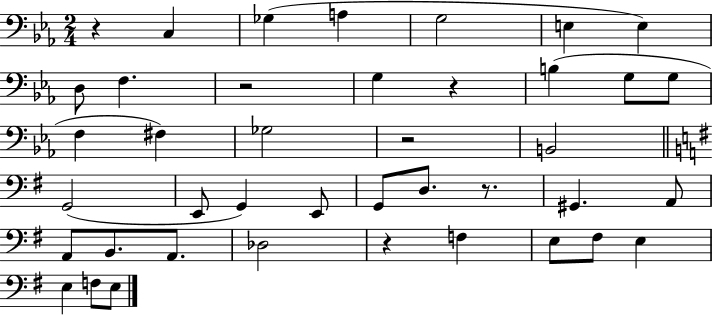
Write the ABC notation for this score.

X:1
T:
M:2/4
L:1/8
K:Eb clef=bass
z2 C,2 | (_G,2 =A,2 | G,4 | =E,2 =E,2) |
D, F,3 | z4 | G,2 z2 | (=B,2 G, G, |
F,2 ^F,2) | _G,4 | z4 | =B,,4 ||
K:G clef=bass
(G,,4 | E,, G,,2) E,, | G,, D,3/2 z3/2 | ^G,,3 A,, |
A,, B,,3/2 A,,3/2 | _D,4 | z2 =F,2 | E, F, E,2 |
E,2 =F, E, |]